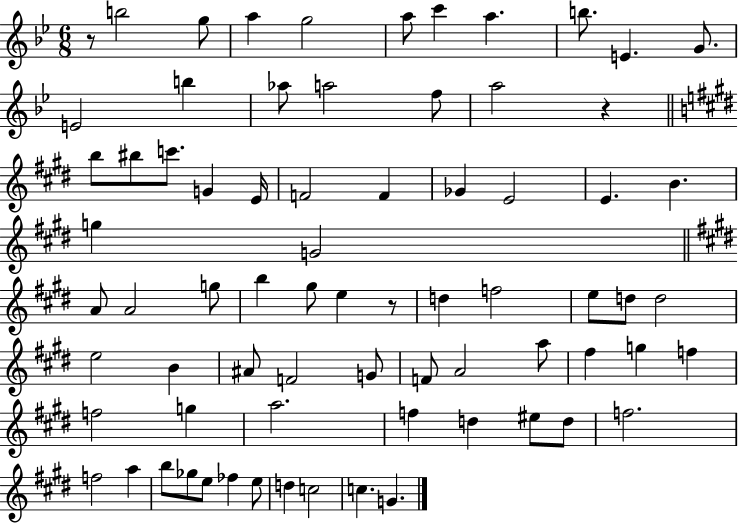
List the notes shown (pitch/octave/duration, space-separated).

R/e B5/h G5/e A5/q G5/h A5/e C6/q A5/q. B5/e. E4/q. G4/e. E4/h B5/q Ab5/e A5/h F5/e A5/h R/q B5/e B#5/e C6/e. G4/q E4/s F4/h F4/q Gb4/q E4/h E4/q. B4/q. G5/q G4/h A4/e A4/h G5/e B5/q G#5/e E5/q R/e D5/q F5/h E5/e D5/e D5/h E5/h B4/q A#4/e F4/h G4/e F4/e A4/h A5/e F#5/q G5/q F5/q F5/h G5/q A5/h. F5/q D5/q E#5/e D5/e F5/h. F5/h A5/q B5/e Gb5/e E5/e Fb5/q E5/e D5/q C5/h C5/q. G4/q.